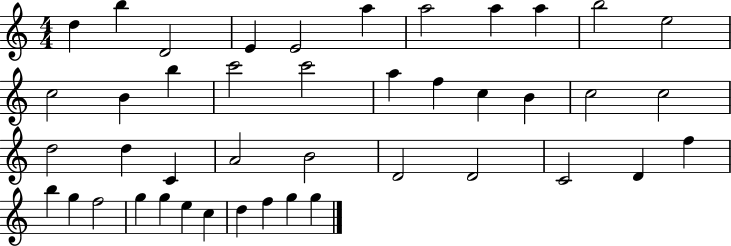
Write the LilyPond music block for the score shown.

{
  \clef treble
  \numericTimeSignature
  \time 4/4
  \key c \major
  d''4 b''4 d'2 | e'4 e'2 a''4 | a''2 a''4 a''4 | b''2 e''2 | \break c''2 b'4 b''4 | c'''2 c'''2 | a''4 f''4 c''4 b'4 | c''2 c''2 | \break d''2 d''4 c'4 | a'2 b'2 | d'2 d'2 | c'2 d'4 f''4 | \break b''4 g''4 f''2 | g''4 g''4 e''4 c''4 | d''4 f''4 g''4 g''4 | \bar "|."
}